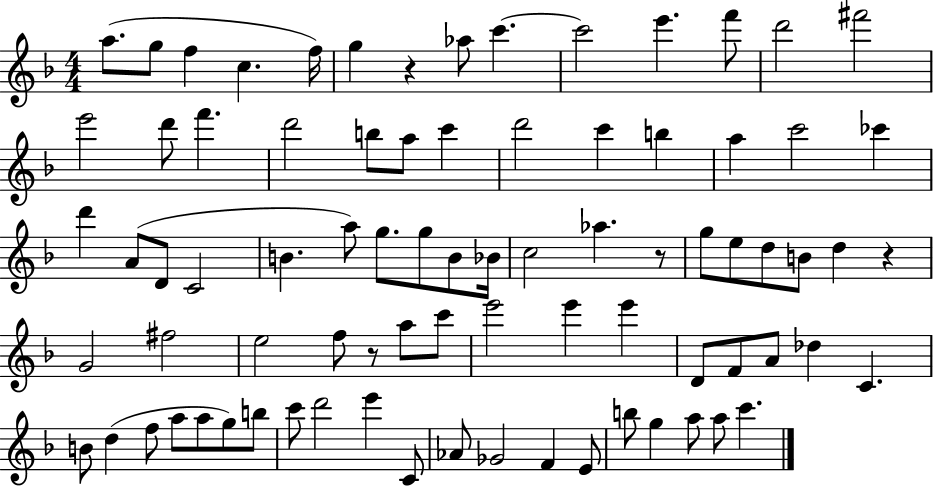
A5/e. G5/e F5/q C5/q. F5/s G5/q R/q Ab5/e C6/q. C6/h E6/q. F6/e D6/h F#6/h E6/h D6/e F6/q. D6/h B5/e A5/e C6/q D6/h C6/q B5/q A5/q C6/h Cb6/q D6/q A4/e D4/e C4/h B4/q. A5/e G5/e. G5/e B4/e Bb4/s C5/h Ab5/q. R/e G5/e E5/e D5/e B4/e D5/q R/q G4/h F#5/h E5/h F5/e R/e A5/e C6/e E6/h E6/q E6/q D4/e F4/e A4/e Db5/q C4/q. B4/e D5/q F5/e A5/e A5/e G5/e B5/e C6/e D6/h E6/q C4/e Ab4/e Gb4/h F4/q E4/e B5/e G5/q A5/e A5/e C6/q.